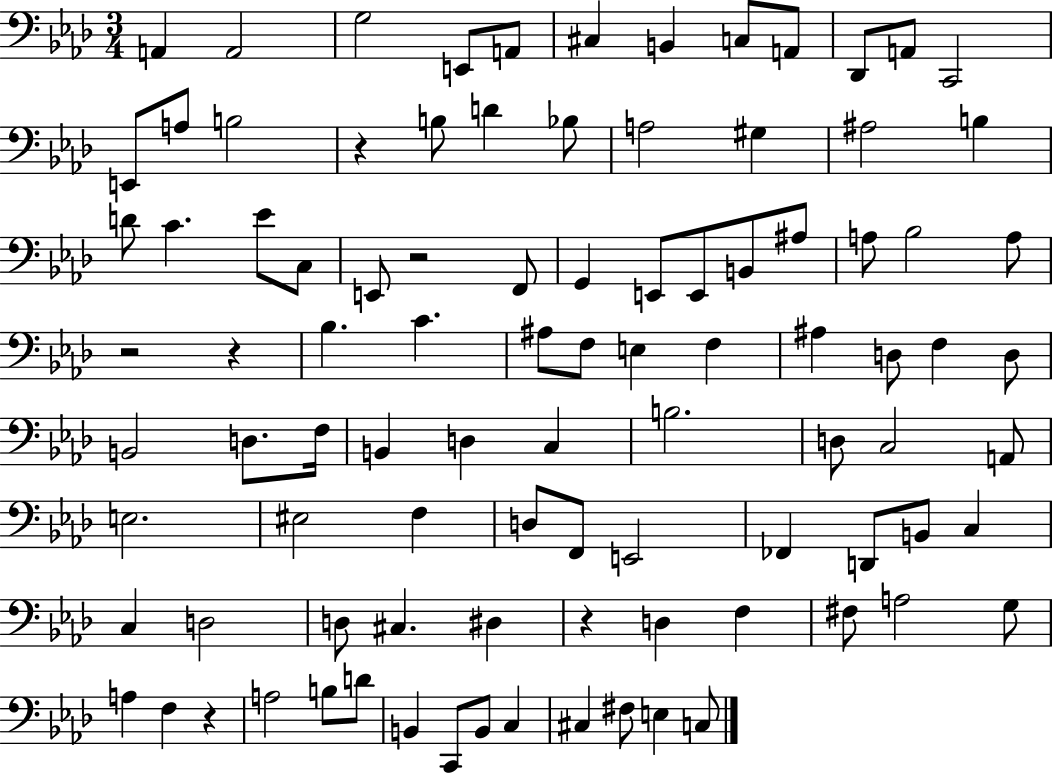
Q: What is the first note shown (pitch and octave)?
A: A2